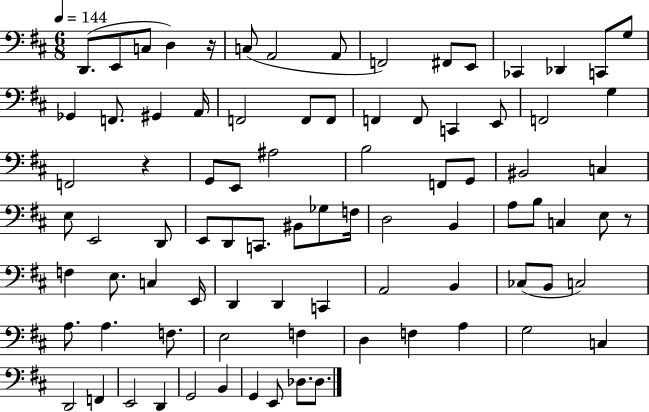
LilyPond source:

{
  \clef bass
  \numericTimeSignature
  \time 6/8
  \key d \major
  \tempo 4 = 144
  d,8.( e,8 c8 d4) r16 | c8( a,2 a,8 | f,2) fis,8 e,8 | ces,4 des,4 c,8 g8 | \break ges,4 f,8. gis,4 a,16 | f,2 f,8 f,8 | f,4 f,8 c,4 e,8 | f,2 g4 | \break f,2 r4 | g,8 e,8 ais2 | b2 f,8 g,8 | bis,2 c4 | \break e8 e,2 d,8 | e,8 d,8 c,8. bis,8 ges8 f16 | d2 b,4 | a8 b8 c4 e8 r8 | \break f4 e8. c4 e,16 | d,4 d,4 c,4 | a,2 b,4 | ces8( b,8 c2) | \break a8. a4. f8. | e2 f4 | d4 f4 a4 | g2 c4 | \break d,2 f,4 | e,2 d,4 | g,2 b,4 | g,4 e,8 des8. des8. | \break \bar "|."
}